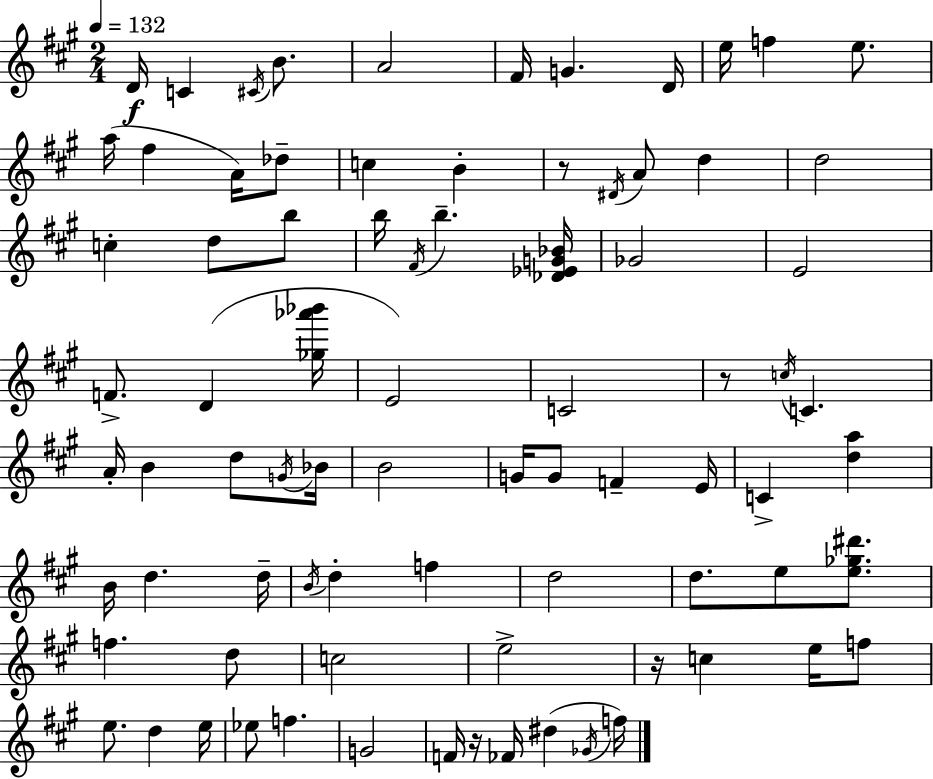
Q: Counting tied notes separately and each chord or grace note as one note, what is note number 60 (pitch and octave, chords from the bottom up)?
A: F5